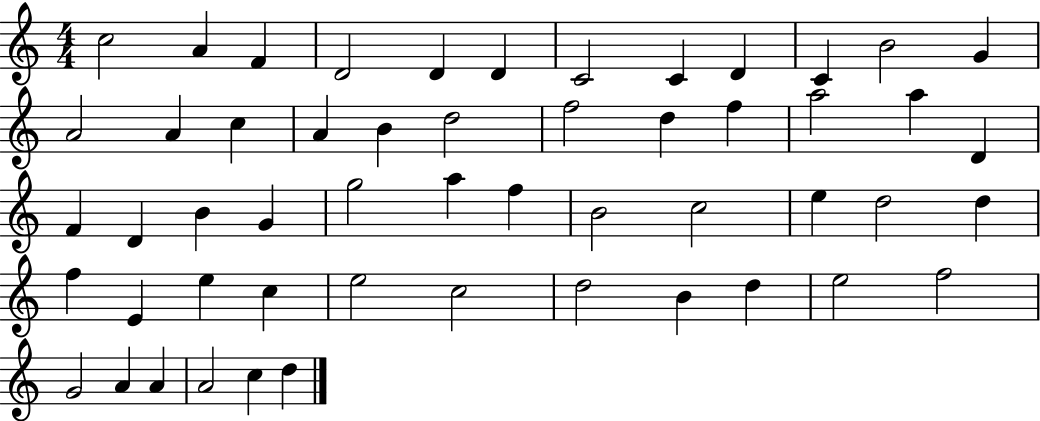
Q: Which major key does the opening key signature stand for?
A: C major